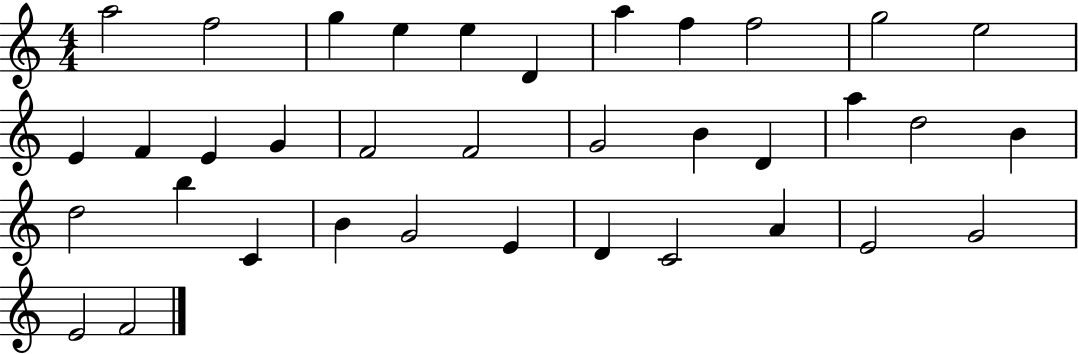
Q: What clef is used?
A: treble